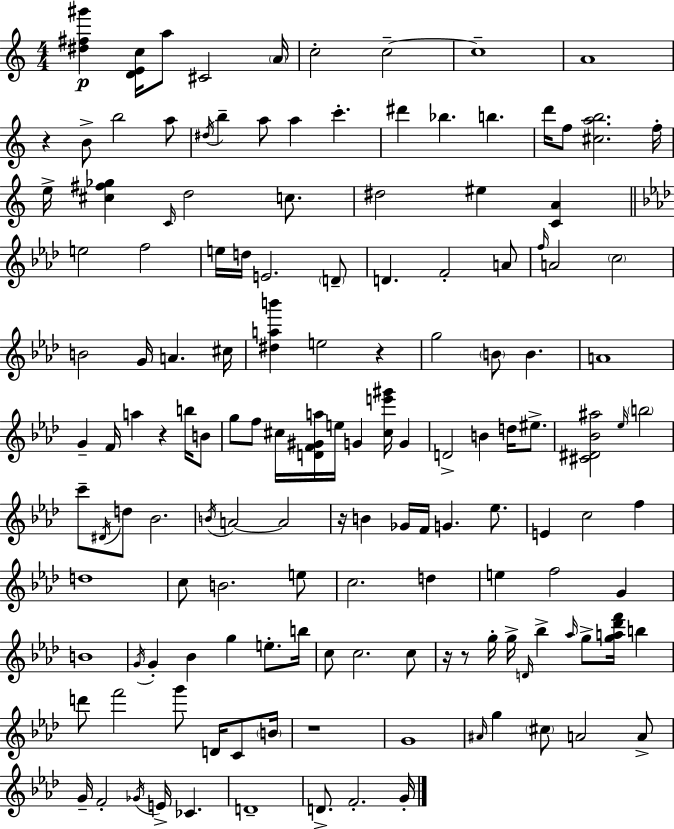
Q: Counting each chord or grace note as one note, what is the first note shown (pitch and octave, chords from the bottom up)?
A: [D#5,F#5,G#6]